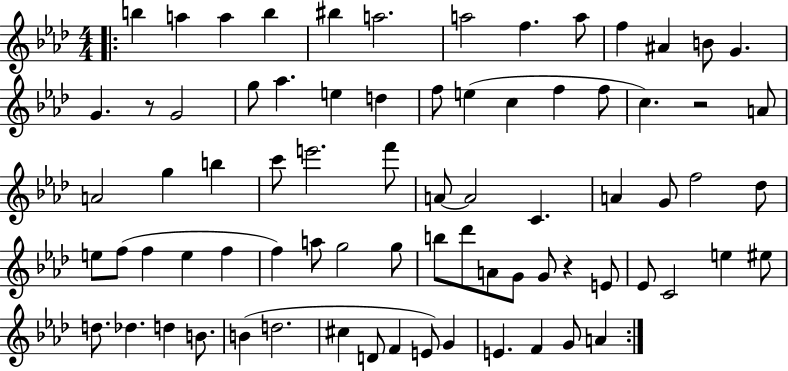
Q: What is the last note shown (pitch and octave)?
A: A4